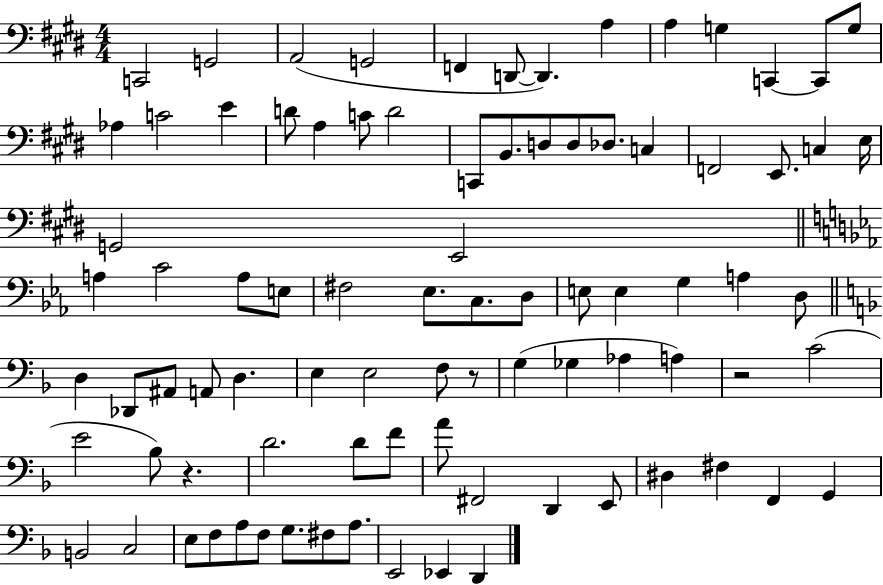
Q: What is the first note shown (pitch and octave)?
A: C2